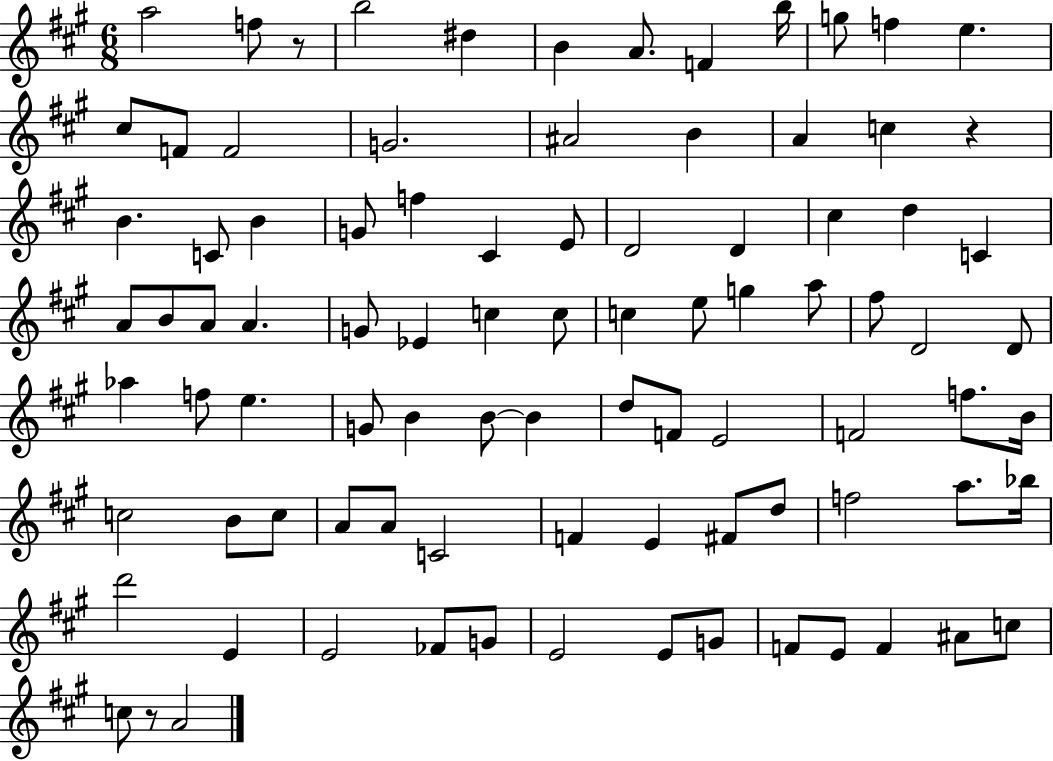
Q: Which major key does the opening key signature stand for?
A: A major